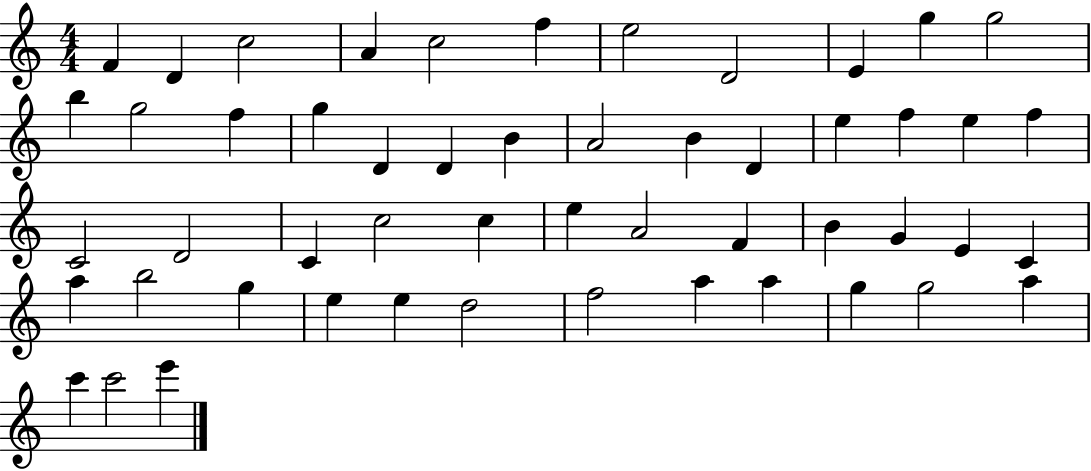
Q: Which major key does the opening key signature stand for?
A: C major